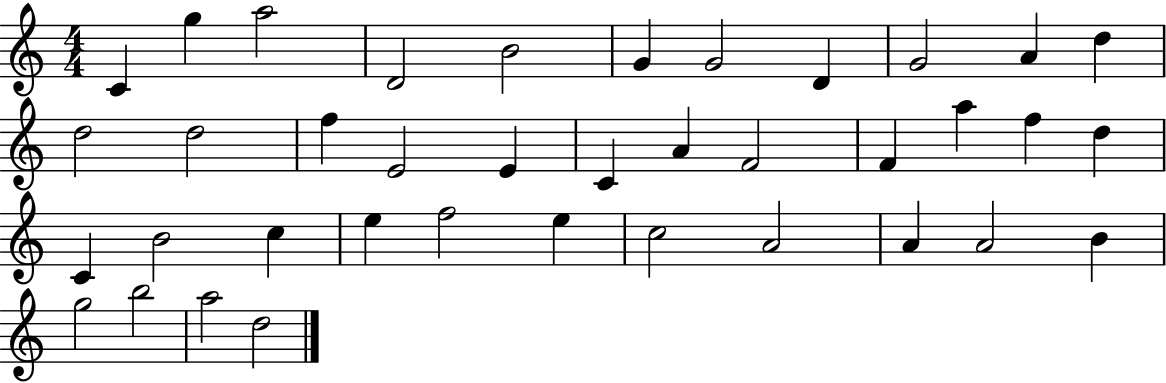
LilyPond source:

{
  \clef treble
  \numericTimeSignature
  \time 4/4
  \key c \major
  c'4 g''4 a''2 | d'2 b'2 | g'4 g'2 d'4 | g'2 a'4 d''4 | \break d''2 d''2 | f''4 e'2 e'4 | c'4 a'4 f'2 | f'4 a''4 f''4 d''4 | \break c'4 b'2 c''4 | e''4 f''2 e''4 | c''2 a'2 | a'4 a'2 b'4 | \break g''2 b''2 | a''2 d''2 | \bar "|."
}